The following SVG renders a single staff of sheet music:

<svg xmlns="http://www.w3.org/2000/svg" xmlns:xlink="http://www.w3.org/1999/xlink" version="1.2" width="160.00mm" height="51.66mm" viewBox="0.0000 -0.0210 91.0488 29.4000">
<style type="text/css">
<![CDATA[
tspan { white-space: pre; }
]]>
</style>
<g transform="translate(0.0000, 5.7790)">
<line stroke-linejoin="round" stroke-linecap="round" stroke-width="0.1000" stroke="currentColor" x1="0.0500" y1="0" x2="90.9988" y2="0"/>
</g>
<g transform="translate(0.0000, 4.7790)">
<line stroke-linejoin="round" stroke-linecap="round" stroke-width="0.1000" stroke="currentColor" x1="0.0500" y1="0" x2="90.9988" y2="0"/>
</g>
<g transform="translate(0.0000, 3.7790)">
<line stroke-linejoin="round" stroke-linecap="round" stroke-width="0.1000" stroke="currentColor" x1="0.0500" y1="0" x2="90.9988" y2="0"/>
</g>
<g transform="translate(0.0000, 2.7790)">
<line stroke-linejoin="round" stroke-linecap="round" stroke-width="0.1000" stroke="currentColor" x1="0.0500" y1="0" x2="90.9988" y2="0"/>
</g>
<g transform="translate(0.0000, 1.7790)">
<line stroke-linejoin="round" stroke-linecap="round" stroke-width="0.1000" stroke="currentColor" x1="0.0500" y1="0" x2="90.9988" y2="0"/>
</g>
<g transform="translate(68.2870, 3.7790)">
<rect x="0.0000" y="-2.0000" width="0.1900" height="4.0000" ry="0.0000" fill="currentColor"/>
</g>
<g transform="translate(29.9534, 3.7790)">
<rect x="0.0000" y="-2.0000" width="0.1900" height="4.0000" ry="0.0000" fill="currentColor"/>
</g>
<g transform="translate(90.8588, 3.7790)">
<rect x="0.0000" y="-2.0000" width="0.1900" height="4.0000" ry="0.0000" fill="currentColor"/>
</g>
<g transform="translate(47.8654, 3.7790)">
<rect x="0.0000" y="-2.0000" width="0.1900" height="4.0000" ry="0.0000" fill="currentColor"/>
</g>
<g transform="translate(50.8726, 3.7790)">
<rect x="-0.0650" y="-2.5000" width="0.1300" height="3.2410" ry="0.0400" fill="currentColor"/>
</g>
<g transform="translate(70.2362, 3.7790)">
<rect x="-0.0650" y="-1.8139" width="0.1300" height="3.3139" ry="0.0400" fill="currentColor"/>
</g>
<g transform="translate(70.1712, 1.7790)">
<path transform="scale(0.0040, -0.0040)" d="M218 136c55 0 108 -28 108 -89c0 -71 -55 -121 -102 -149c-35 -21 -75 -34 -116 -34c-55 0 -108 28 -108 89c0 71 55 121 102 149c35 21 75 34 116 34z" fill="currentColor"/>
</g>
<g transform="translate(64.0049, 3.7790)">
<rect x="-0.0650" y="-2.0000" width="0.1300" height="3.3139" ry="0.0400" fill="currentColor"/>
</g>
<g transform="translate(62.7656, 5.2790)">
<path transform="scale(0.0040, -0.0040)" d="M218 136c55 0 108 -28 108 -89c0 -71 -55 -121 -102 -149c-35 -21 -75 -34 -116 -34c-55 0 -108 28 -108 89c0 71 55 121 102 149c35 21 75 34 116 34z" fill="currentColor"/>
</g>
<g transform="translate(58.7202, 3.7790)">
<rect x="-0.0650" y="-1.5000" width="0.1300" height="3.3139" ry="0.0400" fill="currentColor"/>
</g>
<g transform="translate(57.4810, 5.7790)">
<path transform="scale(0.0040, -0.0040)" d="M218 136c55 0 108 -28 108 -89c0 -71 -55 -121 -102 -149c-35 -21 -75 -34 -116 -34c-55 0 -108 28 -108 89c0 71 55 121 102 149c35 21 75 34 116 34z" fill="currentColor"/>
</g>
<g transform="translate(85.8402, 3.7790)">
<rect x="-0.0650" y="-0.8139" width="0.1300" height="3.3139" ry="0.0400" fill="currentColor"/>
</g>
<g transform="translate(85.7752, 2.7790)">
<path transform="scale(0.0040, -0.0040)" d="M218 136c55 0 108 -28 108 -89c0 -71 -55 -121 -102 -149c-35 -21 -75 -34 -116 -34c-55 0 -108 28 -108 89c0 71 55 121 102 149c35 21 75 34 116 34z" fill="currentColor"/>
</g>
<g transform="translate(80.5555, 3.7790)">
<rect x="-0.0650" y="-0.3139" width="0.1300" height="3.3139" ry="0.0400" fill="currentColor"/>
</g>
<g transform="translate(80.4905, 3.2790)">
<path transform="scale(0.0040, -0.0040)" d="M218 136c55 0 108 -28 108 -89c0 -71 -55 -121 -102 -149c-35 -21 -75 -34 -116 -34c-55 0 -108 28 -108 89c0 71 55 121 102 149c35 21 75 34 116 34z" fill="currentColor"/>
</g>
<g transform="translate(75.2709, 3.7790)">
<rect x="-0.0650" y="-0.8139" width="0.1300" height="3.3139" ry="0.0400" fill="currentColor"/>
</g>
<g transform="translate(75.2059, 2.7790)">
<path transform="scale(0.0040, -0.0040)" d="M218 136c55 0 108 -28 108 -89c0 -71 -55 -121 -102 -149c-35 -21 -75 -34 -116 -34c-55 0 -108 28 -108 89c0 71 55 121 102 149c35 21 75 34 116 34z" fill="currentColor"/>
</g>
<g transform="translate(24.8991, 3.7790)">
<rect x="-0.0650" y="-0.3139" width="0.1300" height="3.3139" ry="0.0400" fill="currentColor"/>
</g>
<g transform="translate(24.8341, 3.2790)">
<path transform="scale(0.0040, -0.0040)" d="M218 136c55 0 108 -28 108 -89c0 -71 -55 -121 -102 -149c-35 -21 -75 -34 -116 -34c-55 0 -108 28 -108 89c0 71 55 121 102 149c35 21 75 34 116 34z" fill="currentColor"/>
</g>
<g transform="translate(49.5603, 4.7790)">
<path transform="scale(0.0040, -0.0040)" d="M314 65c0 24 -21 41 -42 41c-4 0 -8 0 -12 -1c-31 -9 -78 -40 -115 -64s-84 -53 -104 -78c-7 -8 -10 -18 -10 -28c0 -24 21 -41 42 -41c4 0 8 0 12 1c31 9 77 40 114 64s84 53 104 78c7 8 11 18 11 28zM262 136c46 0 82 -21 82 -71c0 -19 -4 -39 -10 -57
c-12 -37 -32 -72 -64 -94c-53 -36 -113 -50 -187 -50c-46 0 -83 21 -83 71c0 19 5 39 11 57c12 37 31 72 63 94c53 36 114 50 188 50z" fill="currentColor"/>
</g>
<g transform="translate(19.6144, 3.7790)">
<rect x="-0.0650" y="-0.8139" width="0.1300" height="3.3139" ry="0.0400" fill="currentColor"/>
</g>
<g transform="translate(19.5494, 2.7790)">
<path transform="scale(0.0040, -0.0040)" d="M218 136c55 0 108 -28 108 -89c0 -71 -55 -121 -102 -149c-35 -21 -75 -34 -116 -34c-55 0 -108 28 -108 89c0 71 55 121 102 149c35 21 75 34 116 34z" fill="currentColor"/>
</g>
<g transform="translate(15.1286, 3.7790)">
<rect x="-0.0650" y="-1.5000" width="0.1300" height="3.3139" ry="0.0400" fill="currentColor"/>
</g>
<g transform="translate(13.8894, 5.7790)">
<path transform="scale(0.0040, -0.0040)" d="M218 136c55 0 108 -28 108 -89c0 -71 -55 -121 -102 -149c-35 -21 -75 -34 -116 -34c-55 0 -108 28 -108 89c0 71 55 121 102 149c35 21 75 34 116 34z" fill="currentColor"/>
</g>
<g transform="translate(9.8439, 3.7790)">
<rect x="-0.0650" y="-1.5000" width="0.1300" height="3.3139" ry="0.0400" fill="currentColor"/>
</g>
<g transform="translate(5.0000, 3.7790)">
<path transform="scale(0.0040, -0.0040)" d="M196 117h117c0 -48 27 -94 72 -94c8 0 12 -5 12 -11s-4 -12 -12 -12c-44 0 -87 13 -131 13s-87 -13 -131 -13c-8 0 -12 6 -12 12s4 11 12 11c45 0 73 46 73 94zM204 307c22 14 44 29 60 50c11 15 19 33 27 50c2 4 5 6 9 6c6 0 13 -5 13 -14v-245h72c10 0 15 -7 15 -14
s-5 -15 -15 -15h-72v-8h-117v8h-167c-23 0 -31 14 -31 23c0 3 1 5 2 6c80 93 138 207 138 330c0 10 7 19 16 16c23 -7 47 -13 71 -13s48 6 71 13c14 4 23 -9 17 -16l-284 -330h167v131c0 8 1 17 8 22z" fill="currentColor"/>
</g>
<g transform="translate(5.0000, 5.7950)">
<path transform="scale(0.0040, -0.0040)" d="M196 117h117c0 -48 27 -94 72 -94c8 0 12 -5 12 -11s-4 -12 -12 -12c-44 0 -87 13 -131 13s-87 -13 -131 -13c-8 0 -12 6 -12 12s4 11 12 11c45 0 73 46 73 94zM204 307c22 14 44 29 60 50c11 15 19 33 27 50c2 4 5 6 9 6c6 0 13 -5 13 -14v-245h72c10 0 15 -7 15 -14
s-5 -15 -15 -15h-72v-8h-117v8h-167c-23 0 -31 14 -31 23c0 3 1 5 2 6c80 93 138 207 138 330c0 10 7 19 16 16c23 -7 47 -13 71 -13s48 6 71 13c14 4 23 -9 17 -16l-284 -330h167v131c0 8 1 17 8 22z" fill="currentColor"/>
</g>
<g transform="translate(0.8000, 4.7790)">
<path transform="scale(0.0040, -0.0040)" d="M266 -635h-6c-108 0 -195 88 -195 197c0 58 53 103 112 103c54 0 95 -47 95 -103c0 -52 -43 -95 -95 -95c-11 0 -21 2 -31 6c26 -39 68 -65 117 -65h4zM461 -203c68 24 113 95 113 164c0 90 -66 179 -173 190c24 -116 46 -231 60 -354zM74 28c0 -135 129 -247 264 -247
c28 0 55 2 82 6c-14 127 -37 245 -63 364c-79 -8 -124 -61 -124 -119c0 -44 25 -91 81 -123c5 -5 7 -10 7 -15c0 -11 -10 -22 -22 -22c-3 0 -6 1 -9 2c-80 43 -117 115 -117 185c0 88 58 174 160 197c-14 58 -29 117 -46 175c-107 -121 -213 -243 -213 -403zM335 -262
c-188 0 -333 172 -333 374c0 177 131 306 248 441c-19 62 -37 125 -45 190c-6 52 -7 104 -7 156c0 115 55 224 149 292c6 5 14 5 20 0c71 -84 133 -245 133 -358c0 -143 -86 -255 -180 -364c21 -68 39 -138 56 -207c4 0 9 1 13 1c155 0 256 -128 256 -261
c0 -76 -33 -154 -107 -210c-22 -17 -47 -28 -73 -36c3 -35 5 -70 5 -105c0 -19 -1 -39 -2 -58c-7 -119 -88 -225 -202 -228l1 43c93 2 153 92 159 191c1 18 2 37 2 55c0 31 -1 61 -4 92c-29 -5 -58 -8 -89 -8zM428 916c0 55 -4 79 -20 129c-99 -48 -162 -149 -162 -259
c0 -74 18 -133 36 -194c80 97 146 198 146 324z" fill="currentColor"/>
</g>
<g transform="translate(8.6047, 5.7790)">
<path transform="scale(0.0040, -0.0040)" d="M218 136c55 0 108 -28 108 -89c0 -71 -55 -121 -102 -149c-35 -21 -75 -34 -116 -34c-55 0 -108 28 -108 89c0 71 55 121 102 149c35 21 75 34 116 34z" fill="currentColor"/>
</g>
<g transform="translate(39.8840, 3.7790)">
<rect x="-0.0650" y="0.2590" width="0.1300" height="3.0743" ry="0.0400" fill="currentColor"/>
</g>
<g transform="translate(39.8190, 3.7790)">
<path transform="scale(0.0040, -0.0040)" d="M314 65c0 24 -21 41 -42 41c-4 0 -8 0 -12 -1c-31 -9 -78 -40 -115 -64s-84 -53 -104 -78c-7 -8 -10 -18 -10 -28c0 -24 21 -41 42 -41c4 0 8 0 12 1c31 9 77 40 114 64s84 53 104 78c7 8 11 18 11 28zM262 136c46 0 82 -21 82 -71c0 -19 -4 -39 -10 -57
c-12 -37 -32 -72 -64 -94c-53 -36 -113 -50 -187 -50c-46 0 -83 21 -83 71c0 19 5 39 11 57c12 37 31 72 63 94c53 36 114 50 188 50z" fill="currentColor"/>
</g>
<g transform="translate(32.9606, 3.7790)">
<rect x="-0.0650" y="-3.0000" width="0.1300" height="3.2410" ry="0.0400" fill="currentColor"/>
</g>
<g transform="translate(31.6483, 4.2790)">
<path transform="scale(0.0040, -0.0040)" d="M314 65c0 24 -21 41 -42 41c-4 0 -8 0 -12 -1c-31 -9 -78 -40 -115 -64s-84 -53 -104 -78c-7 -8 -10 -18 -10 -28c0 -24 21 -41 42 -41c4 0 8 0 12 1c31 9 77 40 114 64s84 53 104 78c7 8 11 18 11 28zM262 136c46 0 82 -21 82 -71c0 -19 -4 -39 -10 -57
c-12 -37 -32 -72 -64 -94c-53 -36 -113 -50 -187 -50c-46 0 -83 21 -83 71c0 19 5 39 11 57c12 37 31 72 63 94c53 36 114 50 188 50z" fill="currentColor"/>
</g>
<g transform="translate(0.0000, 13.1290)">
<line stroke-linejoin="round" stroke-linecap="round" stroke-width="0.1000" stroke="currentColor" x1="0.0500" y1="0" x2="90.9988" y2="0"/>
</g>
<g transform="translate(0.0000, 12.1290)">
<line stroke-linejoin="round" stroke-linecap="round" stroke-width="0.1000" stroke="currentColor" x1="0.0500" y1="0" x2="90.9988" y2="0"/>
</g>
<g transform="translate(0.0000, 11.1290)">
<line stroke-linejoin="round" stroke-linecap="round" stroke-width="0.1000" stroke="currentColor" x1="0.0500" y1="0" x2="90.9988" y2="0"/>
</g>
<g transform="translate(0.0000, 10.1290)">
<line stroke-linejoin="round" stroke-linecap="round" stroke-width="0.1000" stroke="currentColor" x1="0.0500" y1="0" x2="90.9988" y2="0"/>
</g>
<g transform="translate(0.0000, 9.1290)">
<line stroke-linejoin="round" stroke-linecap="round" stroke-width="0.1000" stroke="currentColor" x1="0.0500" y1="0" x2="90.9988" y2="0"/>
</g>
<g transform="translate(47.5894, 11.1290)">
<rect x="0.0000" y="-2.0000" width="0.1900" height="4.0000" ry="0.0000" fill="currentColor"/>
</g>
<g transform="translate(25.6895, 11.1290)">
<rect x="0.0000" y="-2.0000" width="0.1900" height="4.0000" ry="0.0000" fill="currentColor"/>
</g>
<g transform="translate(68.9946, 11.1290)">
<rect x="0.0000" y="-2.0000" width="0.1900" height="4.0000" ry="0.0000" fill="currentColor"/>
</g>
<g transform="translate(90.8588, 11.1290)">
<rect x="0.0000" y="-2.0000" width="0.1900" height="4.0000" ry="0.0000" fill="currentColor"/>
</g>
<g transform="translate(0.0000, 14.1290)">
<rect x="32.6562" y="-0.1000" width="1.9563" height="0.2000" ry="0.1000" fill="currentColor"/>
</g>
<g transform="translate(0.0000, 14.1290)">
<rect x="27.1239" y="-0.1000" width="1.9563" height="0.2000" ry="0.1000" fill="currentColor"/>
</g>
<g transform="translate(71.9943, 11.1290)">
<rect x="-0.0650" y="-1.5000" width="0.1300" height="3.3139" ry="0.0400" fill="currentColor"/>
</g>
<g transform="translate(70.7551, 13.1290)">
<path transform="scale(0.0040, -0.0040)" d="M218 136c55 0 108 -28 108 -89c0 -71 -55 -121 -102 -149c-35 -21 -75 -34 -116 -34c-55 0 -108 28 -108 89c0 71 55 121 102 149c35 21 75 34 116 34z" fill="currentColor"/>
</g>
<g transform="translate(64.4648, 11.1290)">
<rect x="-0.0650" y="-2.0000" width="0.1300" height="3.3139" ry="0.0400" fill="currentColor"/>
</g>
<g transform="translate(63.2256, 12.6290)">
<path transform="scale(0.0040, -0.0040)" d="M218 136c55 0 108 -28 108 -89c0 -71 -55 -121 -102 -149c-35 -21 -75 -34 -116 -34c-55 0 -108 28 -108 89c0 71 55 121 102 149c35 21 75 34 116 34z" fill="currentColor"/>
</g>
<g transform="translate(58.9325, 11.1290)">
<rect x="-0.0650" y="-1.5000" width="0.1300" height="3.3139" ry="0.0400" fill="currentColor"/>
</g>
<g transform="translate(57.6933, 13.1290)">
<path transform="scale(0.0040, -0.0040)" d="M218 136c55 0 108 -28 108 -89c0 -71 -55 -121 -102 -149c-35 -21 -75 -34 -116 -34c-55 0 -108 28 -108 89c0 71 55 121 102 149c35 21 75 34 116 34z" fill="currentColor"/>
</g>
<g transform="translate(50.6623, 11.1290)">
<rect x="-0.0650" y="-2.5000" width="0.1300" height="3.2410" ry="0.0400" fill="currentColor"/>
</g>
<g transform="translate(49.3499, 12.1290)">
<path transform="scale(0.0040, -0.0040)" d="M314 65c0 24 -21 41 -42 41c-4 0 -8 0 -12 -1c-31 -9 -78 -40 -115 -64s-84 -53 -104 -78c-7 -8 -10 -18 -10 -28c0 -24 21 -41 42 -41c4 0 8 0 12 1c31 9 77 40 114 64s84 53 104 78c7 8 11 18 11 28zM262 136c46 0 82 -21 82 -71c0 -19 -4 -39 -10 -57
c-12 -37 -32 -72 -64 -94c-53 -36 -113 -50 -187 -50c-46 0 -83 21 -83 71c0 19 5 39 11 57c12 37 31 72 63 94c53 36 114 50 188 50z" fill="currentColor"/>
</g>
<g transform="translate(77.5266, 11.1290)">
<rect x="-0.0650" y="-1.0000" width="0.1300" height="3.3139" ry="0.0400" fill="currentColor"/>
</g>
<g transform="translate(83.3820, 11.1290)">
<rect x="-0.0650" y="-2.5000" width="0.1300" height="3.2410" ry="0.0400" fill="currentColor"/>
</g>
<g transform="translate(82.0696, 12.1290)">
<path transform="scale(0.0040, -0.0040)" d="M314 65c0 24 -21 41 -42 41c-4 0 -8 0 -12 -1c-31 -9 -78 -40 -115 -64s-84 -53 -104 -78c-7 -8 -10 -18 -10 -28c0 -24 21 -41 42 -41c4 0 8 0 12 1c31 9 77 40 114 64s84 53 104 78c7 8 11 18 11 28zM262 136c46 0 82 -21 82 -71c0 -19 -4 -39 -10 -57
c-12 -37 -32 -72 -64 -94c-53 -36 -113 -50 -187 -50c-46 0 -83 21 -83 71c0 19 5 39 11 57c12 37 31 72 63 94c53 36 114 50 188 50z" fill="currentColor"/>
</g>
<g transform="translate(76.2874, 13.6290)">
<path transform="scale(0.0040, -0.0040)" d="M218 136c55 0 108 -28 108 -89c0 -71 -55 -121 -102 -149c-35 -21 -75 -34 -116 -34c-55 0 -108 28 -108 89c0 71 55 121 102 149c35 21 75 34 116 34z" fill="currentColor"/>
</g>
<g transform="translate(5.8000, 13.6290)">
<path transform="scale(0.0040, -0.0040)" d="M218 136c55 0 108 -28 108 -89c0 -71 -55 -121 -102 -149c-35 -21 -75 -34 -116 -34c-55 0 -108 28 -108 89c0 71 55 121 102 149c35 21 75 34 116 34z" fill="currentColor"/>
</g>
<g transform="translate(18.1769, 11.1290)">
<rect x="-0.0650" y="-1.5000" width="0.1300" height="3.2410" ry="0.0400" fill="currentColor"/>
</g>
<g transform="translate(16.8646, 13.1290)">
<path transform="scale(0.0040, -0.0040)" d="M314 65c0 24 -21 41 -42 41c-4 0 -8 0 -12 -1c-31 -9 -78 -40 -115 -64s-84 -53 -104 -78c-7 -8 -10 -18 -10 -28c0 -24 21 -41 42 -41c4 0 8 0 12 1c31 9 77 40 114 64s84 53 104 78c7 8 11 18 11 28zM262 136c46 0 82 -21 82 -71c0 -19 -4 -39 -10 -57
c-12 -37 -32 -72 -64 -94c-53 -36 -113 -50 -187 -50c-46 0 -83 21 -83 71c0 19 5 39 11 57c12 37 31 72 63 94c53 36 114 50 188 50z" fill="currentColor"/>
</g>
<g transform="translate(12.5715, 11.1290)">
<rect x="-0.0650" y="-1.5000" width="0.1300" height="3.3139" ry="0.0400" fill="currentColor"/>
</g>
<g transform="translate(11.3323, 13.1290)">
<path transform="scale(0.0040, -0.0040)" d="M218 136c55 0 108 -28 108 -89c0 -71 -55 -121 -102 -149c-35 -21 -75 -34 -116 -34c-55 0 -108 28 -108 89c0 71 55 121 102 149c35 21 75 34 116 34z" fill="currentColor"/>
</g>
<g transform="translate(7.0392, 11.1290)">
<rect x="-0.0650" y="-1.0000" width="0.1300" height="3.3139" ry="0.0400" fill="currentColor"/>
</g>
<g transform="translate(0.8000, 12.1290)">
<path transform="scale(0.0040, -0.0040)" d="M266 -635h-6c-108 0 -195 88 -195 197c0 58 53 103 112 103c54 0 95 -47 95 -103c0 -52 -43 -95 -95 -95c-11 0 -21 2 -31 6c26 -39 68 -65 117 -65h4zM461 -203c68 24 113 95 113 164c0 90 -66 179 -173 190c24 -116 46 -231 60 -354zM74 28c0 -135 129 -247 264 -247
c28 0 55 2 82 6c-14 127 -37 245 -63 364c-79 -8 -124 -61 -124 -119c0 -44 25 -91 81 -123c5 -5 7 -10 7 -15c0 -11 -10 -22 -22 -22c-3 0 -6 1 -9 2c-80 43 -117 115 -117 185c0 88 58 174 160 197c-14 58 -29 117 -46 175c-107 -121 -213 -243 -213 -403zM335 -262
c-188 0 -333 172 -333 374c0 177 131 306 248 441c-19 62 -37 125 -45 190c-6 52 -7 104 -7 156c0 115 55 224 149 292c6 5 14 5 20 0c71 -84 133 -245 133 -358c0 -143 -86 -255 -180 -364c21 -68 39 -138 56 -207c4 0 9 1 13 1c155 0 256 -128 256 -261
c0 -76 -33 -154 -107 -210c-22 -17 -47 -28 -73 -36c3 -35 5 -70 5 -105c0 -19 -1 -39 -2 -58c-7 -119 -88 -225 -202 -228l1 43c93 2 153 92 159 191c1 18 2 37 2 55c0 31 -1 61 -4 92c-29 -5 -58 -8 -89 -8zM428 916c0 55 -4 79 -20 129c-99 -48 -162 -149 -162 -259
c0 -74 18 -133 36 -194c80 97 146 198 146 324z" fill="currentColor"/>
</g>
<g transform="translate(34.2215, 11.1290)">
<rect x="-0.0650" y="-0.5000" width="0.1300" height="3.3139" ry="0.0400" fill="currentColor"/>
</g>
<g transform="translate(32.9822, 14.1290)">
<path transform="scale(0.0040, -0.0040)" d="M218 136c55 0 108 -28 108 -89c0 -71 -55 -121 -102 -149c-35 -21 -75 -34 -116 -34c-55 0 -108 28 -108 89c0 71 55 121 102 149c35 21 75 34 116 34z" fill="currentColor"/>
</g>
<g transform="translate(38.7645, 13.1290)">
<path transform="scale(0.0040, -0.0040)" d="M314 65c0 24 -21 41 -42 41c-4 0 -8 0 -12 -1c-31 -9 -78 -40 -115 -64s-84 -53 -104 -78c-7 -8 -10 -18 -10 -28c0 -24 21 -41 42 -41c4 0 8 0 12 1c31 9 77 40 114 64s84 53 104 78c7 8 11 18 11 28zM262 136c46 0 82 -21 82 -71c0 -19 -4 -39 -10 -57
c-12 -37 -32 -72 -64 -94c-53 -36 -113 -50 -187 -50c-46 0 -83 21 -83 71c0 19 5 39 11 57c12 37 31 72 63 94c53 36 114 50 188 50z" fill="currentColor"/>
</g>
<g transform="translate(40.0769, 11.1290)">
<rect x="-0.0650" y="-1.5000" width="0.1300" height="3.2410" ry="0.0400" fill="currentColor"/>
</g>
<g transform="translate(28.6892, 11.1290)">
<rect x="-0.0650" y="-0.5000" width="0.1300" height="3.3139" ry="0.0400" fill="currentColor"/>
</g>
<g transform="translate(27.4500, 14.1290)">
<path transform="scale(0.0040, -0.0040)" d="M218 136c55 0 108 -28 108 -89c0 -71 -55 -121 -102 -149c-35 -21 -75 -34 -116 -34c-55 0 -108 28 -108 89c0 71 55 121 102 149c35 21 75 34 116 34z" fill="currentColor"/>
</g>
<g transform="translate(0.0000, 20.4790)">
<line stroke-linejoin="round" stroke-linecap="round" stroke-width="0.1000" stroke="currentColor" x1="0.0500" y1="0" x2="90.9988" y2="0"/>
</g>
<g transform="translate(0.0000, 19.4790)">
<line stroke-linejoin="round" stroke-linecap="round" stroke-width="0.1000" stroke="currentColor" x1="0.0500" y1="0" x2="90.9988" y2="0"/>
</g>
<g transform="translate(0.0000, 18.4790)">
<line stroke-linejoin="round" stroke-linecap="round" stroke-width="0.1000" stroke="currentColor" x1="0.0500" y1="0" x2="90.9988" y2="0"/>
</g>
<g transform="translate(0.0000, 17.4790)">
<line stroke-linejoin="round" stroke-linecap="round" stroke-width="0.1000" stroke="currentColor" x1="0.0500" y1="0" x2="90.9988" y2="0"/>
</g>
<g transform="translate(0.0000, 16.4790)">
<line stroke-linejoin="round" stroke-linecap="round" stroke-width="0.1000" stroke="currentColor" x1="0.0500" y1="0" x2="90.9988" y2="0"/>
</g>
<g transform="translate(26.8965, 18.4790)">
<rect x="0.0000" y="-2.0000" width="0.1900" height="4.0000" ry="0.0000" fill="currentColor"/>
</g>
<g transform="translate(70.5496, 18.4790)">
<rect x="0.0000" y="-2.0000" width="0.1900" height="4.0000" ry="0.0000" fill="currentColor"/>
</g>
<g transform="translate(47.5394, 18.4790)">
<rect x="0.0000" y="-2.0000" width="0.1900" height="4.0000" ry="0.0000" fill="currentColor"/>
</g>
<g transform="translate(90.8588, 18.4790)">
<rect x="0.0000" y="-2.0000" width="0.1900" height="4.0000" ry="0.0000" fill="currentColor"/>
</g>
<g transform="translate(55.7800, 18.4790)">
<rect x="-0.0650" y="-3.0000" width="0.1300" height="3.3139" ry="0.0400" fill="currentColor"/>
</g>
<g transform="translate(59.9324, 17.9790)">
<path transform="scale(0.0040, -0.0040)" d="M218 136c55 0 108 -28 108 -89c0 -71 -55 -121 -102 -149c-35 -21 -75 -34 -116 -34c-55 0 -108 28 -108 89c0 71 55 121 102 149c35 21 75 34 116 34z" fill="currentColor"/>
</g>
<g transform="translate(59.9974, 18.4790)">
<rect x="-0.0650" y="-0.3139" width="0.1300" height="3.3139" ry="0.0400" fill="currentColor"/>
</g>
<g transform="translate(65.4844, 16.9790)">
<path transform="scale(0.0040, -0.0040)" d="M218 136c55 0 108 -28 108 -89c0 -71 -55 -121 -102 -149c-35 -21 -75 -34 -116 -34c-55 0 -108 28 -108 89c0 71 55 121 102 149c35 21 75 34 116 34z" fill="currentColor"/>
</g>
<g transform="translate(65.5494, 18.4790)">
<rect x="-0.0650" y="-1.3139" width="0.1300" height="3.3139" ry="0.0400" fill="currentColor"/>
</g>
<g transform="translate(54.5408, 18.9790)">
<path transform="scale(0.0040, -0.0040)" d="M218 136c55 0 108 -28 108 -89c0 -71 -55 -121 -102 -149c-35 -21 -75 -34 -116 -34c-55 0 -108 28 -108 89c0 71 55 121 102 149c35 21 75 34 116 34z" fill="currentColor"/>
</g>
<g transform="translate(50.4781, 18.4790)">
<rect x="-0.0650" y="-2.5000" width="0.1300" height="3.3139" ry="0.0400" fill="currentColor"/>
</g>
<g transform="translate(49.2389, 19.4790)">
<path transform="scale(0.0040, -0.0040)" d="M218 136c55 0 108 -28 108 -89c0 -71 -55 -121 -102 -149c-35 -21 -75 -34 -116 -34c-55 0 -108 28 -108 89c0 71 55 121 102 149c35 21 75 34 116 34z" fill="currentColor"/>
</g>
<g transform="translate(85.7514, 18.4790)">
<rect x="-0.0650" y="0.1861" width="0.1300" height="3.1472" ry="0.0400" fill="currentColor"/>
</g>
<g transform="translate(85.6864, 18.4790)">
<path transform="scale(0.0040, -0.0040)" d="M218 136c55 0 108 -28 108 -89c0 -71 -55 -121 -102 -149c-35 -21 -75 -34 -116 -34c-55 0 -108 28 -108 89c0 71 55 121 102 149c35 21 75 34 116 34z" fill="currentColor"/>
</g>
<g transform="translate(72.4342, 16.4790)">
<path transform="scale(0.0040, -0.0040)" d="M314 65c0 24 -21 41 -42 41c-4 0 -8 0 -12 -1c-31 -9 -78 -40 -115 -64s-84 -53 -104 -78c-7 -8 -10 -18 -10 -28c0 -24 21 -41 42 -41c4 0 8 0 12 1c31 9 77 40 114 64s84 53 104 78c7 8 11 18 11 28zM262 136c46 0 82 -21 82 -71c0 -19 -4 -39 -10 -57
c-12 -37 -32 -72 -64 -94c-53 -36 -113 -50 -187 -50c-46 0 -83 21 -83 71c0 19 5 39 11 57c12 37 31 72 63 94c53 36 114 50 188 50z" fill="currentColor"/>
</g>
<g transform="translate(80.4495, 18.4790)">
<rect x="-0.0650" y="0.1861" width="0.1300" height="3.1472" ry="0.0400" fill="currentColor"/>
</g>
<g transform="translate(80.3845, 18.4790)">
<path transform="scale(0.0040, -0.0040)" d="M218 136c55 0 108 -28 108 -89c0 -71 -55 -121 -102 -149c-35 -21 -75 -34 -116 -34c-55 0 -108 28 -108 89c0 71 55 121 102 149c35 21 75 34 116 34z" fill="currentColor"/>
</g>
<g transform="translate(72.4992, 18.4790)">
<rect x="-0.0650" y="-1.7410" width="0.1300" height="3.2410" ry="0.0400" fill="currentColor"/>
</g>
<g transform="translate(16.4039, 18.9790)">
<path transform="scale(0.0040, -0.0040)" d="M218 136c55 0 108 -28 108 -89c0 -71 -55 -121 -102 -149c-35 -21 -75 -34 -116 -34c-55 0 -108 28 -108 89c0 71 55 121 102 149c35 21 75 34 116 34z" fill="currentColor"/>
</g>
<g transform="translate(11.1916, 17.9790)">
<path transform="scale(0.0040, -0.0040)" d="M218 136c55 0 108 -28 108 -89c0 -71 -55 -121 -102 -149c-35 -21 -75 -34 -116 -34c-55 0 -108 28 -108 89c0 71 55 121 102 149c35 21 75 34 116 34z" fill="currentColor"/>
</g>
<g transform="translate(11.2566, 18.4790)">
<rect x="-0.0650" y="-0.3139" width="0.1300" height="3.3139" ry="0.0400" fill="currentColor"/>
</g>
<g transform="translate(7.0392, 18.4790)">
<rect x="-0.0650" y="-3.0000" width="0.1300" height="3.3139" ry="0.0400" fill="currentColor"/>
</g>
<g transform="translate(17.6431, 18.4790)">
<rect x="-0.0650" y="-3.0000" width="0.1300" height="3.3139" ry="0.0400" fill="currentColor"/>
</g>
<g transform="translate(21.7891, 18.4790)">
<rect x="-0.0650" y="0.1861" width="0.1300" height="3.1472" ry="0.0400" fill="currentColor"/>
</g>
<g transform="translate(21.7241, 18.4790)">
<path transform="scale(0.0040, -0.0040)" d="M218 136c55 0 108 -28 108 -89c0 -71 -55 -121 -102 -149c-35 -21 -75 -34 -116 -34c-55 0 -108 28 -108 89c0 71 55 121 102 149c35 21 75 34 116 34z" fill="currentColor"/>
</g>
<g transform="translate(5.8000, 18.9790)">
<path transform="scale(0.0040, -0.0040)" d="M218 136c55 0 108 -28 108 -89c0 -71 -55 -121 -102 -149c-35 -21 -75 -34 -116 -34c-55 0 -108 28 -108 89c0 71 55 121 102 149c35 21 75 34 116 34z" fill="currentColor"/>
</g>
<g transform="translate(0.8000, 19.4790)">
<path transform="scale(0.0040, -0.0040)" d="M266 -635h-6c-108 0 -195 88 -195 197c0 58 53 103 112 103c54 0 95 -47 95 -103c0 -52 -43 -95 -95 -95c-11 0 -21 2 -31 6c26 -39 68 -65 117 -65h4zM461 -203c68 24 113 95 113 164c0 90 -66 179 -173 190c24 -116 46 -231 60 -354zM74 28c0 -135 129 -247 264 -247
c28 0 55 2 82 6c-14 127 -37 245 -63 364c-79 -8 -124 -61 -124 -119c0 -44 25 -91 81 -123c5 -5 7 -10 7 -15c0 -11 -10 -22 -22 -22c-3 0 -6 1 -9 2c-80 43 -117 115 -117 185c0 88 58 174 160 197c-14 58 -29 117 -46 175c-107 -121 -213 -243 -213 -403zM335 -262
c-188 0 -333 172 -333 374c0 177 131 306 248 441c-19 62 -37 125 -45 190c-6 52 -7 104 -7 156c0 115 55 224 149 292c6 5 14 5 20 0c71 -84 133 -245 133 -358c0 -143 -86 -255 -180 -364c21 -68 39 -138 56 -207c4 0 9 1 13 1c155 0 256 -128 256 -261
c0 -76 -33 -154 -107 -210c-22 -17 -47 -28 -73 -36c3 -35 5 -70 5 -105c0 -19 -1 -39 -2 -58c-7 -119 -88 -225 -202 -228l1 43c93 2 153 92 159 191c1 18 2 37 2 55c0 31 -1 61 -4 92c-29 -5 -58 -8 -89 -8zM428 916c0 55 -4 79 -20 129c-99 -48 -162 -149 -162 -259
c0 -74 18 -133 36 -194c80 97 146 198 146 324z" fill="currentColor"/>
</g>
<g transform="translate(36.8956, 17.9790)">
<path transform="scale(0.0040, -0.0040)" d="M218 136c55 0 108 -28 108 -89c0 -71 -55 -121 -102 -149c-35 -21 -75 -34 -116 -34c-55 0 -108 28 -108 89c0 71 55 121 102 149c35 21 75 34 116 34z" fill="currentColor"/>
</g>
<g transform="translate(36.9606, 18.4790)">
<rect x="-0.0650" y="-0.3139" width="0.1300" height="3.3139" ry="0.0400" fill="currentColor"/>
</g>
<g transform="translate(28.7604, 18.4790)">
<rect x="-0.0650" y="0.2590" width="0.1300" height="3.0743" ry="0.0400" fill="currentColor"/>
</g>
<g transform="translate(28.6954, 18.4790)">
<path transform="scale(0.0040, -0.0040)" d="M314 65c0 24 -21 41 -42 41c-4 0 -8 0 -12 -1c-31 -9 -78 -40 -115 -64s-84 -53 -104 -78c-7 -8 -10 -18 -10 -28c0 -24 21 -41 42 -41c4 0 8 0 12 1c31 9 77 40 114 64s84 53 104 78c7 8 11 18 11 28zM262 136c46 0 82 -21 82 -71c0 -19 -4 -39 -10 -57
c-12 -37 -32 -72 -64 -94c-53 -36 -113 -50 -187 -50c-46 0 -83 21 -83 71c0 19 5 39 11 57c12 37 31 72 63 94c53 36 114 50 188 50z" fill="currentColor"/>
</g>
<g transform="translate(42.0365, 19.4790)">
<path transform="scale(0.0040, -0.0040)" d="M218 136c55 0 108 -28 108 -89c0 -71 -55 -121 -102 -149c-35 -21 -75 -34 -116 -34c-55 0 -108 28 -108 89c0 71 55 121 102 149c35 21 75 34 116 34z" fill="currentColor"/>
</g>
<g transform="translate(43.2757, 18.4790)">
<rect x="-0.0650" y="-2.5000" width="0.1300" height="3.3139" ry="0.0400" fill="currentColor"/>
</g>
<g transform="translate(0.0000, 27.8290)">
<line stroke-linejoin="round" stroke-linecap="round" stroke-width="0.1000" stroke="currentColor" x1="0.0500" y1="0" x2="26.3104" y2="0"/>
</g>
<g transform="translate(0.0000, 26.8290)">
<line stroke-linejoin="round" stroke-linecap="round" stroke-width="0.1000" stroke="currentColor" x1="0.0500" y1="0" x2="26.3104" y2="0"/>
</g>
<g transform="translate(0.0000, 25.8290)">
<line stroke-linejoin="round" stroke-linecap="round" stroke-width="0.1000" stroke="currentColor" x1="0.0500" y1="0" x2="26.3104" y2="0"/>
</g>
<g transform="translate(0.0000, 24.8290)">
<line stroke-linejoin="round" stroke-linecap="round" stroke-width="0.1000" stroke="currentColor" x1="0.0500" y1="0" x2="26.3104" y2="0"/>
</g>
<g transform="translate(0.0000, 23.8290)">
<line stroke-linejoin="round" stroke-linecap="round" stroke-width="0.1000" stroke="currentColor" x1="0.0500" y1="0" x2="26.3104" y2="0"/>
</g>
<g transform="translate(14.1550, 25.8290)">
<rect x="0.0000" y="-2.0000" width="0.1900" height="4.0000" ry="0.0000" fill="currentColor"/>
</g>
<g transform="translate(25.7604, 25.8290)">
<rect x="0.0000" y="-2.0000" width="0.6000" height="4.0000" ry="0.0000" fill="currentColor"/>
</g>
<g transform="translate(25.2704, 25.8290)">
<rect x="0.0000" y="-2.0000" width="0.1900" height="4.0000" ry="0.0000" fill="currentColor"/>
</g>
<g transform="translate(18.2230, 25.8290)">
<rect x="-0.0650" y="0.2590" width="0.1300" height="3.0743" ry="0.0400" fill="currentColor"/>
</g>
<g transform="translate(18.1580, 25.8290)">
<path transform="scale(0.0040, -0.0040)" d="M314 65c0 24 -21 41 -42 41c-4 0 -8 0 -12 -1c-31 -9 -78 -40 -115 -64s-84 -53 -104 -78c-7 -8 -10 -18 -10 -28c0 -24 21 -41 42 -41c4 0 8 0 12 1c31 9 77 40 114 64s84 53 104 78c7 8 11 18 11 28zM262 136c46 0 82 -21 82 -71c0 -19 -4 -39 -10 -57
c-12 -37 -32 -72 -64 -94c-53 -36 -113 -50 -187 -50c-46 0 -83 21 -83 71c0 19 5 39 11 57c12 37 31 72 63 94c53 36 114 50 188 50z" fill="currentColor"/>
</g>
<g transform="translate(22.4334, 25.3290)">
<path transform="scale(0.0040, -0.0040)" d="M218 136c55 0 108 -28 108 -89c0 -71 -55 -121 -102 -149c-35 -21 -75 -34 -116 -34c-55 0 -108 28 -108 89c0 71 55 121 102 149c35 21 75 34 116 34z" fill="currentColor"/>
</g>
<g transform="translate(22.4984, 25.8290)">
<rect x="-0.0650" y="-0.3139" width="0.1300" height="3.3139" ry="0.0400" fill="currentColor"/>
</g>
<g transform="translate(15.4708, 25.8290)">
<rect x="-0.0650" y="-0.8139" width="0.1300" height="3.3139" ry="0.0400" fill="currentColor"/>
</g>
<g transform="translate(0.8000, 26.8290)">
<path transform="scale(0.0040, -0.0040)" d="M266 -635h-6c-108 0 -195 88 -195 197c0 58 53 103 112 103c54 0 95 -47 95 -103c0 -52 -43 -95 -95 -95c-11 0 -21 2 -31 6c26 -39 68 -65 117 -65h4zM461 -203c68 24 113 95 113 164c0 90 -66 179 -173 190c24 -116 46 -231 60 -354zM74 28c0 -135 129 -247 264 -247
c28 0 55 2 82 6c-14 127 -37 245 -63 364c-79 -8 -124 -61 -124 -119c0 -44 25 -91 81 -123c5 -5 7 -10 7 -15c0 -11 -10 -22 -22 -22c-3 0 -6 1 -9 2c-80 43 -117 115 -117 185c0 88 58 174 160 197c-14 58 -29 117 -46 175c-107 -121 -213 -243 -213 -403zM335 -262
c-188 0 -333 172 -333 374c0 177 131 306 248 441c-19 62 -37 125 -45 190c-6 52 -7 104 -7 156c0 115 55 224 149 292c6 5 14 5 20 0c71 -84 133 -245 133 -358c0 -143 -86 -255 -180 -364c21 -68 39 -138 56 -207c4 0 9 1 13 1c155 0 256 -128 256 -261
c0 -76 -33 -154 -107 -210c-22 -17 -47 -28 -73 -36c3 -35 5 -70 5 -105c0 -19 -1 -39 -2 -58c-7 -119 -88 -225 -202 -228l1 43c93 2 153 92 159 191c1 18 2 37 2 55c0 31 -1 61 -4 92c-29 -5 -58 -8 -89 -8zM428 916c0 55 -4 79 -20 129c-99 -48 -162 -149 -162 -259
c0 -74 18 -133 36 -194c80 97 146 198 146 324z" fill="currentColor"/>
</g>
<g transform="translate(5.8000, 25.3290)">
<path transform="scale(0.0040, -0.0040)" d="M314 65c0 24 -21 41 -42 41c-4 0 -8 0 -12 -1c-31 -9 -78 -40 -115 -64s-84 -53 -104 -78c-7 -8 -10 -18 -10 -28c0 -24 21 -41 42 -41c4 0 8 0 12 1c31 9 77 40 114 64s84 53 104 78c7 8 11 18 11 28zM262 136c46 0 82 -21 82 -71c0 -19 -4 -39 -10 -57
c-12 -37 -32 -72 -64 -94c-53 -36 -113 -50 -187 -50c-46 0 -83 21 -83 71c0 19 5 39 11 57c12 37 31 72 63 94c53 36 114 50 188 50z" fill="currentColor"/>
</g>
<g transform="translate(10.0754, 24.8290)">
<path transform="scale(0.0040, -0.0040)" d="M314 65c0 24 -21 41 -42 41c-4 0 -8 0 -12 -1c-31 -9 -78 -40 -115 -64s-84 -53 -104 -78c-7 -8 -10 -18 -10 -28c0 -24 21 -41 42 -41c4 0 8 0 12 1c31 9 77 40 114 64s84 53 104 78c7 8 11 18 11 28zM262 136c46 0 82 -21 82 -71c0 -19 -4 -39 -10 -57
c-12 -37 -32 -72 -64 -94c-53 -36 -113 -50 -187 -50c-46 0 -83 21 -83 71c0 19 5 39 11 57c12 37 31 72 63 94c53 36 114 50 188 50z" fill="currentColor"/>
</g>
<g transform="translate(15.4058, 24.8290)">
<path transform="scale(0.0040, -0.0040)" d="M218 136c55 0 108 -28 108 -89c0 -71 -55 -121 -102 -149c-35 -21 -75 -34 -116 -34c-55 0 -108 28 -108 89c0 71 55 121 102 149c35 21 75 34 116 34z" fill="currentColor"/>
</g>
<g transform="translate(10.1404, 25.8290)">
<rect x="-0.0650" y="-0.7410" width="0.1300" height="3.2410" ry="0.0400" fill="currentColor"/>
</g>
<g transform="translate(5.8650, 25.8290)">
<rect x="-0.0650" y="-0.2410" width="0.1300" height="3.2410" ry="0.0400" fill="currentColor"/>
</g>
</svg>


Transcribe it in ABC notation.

X:1
T:
M:4/4
L:1/8
K:C
E2 E2 d2 c2 | A4 B4 | G4 E2 F2 | f2 d2 c2 d2 |
D2 E2 E4 | C2 C2 E4 | G4 E2 F2 | E2 D2 G4 |
A2 c2 A2 B2 | B4 c2 G2 | G2 A2 c2 e2 | f4 B2 B2 |
c4 d4 | d2 B4 c2 |]